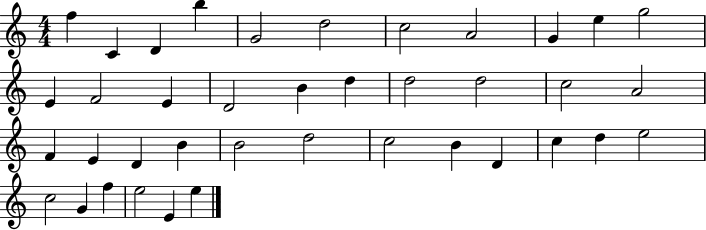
{
  \clef treble
  \numericTimeSignature
  \time 4/4
  \key c \major
  f''4 c'4 d'4 b''4 | g'2 d''2 | c''2 a'2 | g'4 e''4 g''2 | \break e'4 f'2 e'4 | d'2 b'4 d''4 | d''2 d''2 | c''2 a'2 | \break f'4 e'4 d'4 b'4 | b'2 d''2 | c''2 b'4 d'4 | c''4 d''4 e''2 | \break c''2 g'4 f''4 | e''2 e'4 e''4 | \bar "|."
}